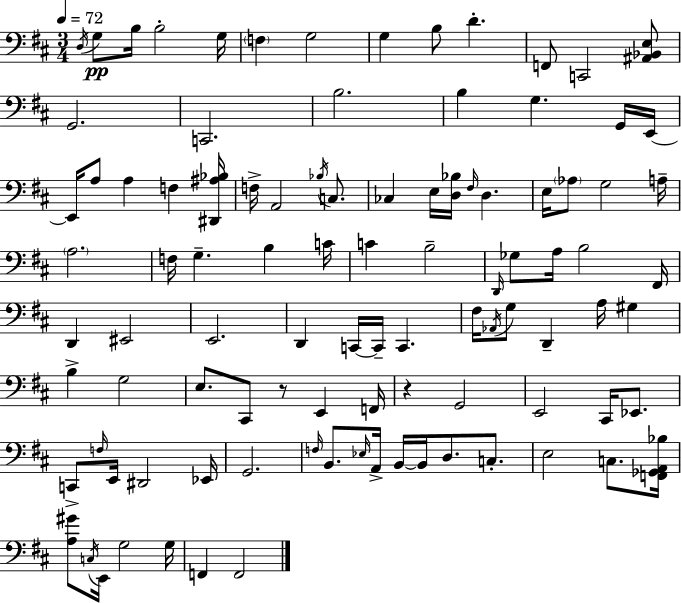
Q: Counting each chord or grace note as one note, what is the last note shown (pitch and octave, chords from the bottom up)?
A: F2